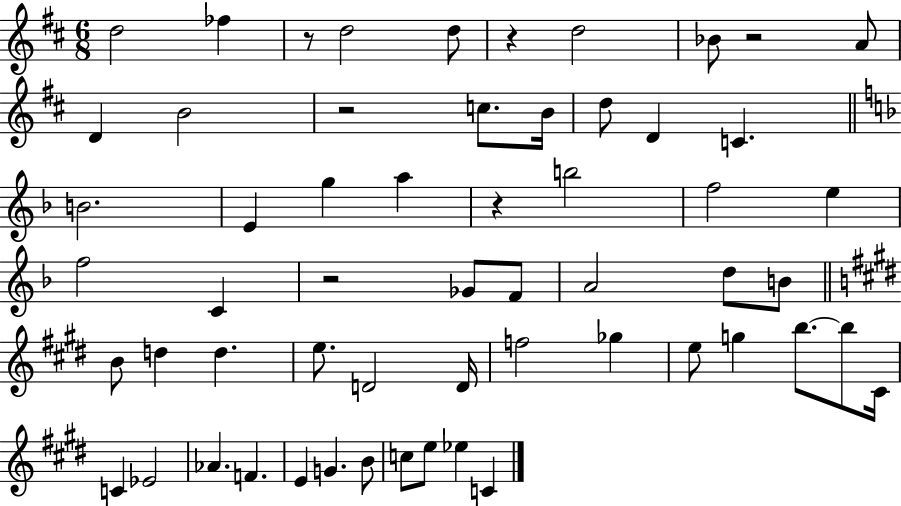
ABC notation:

X:1
T:
M:6/8
L:1/8
K:D
d4 _f2 | z d4 d | z2 d4 | _B z4 A |
D2 B4 | z4 =c3/2 B/2 | d D2 =C3 ||
K:F
=B6 | E2 g2 a2 | z2 =b4 | f4 e2 |
f4 C2 | z4 _G F | A4 d =B ||
K:E
B =d2 =d3 | e3/2 =D4 =D/2 | =f4 _g2 | e =g2 b3/2- b C/2 |
=C2 _E4 | _A3 =F3 | E2 =G3 B | =c e _e2 =C2 |]